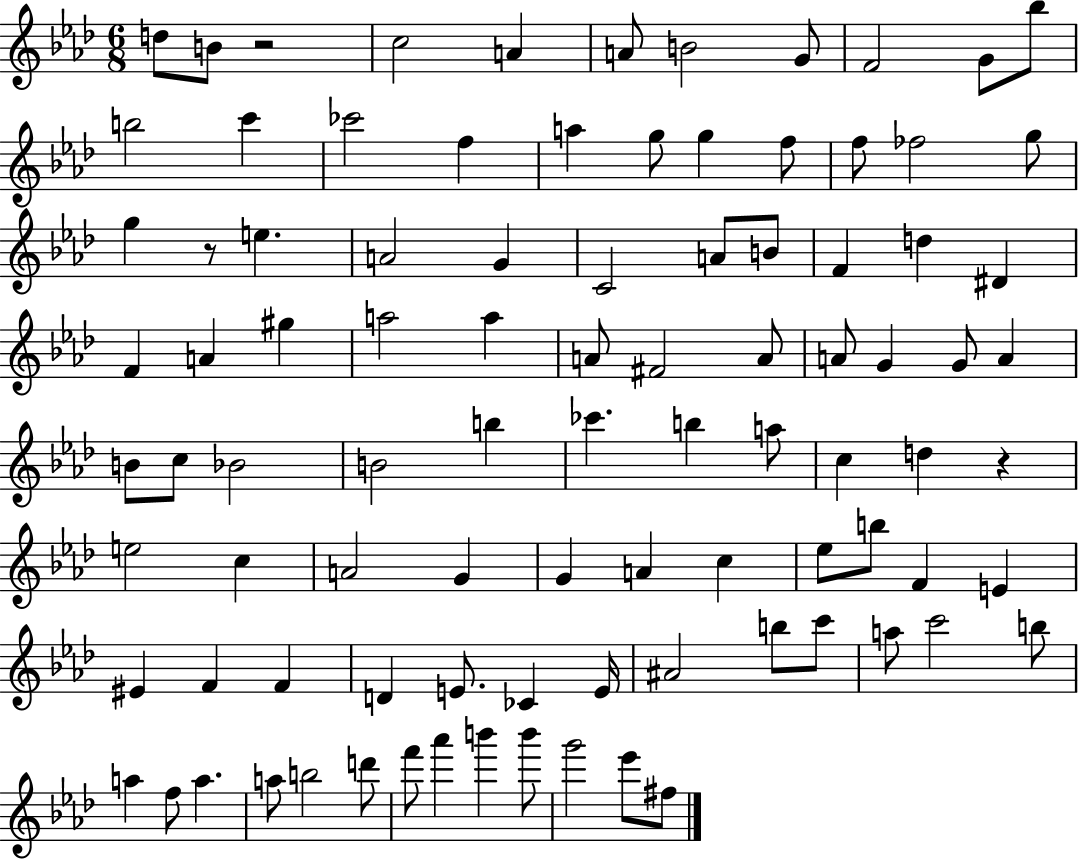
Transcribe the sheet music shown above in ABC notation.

X:1
T:
M:6/8
L:1/8
K:Ab
=d =B z4 | c4 =A2 | =A =B4 G | F4 G b |
=b4 c'2 | _c'4 f2 | =a2 g g2 f | f _f4 g |
g2 z =e3 | =A4 G2 | C4 =A =B | F2 =d2 ^D2 |
F2 =A2 ^g2 | =a4 =a2 | =A ^F4 =A | =A G2 G =A2 |
=B c _B4 | =B4 =b2 | _c'3 =b2 =a | c2 =d2 z2 |
=e4 c2 | =A4 G2 | G2 =A2 c2 | e =b F2 =E2 |
^E2 F2 F2 | =D2 =E3/2 _C2 =E/2 | ^A4 =b c' | =a c'4 =b |
=a2 f =a3 | =a =b4 =d' | f' a'2 =b'2 =b' | g'4 e' ^f |]